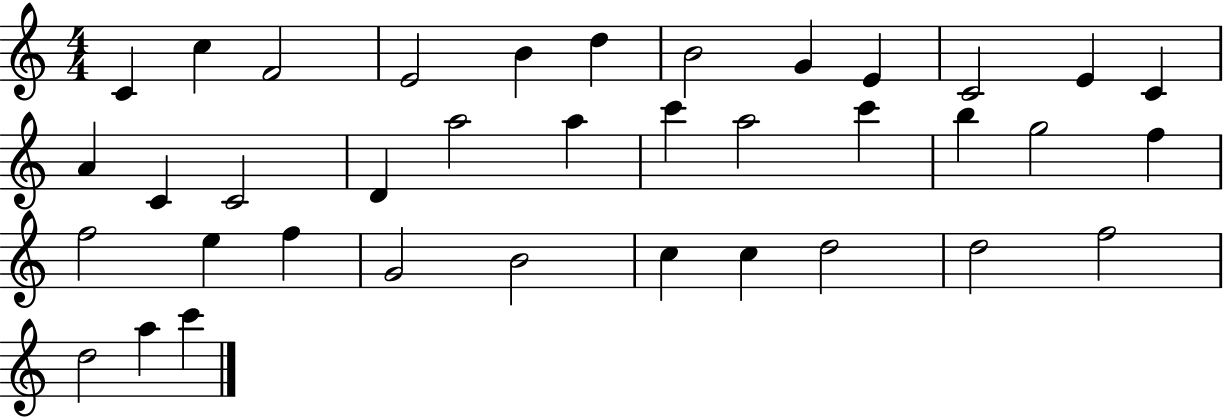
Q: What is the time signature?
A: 4/4